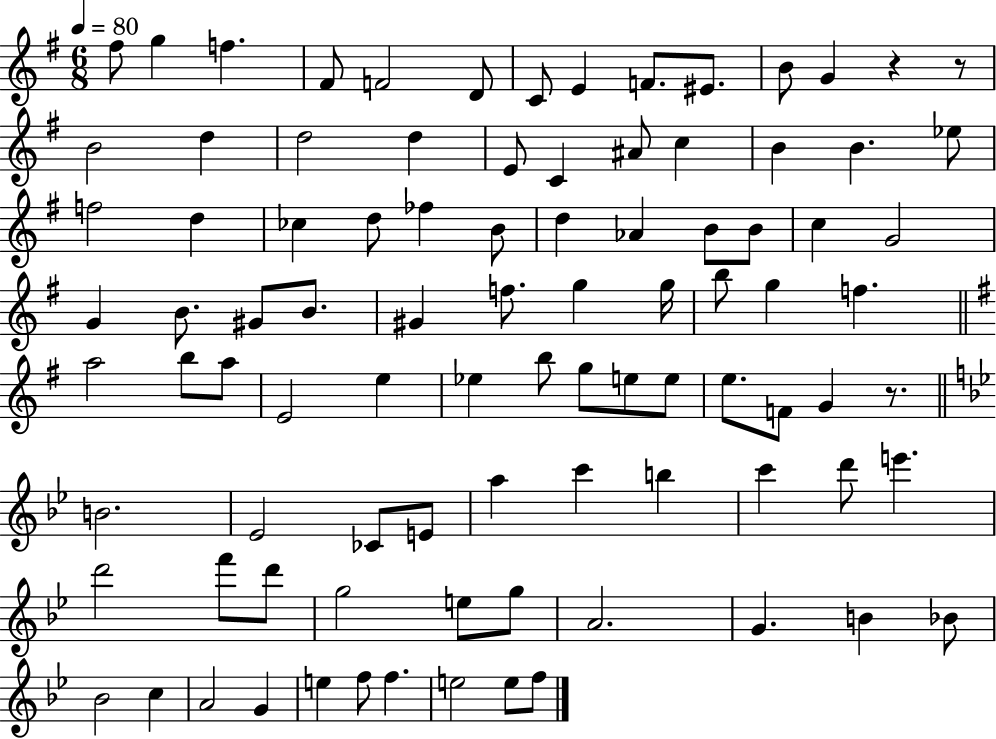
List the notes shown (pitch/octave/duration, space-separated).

F#5/e G5/q F5/q. F#4/e F4/h D4/e C4/e E4/q F4/e. E#4/e. B4/e G4/q R/q R/e B4/h D5/q D5/h D5/q E4/e C4/q A#4/e C5/q B4/q B4/q. Eb5/e F5/h D5/q Cb5/q D5/e Fb5/q B4/e D5/q Ab4/q B4/e B4/e C5/q G4/h G4/q B4/e. G#4/e B4/e. G#4/q F5/e. G5/q G5/s B5/e G5/q F5/q. A5/h B5/e A5/e E4/h E5/q Eb5/q B5/e G5/e E5/e E5/e E5/e. F4/e G4/q R/e. B4/h. Eb4/h Cb4/e E4/e A5/q C6/q B5/q C6/q D6/e E6/q. D6/h F6/e D6/e G5/h E5/e G5/e A4/h. G4/q. B4/q Bb4/e Bb4/h C5/q A4/h G4/q E5/q F5/e F5/q. E5/h E5/e F5/e